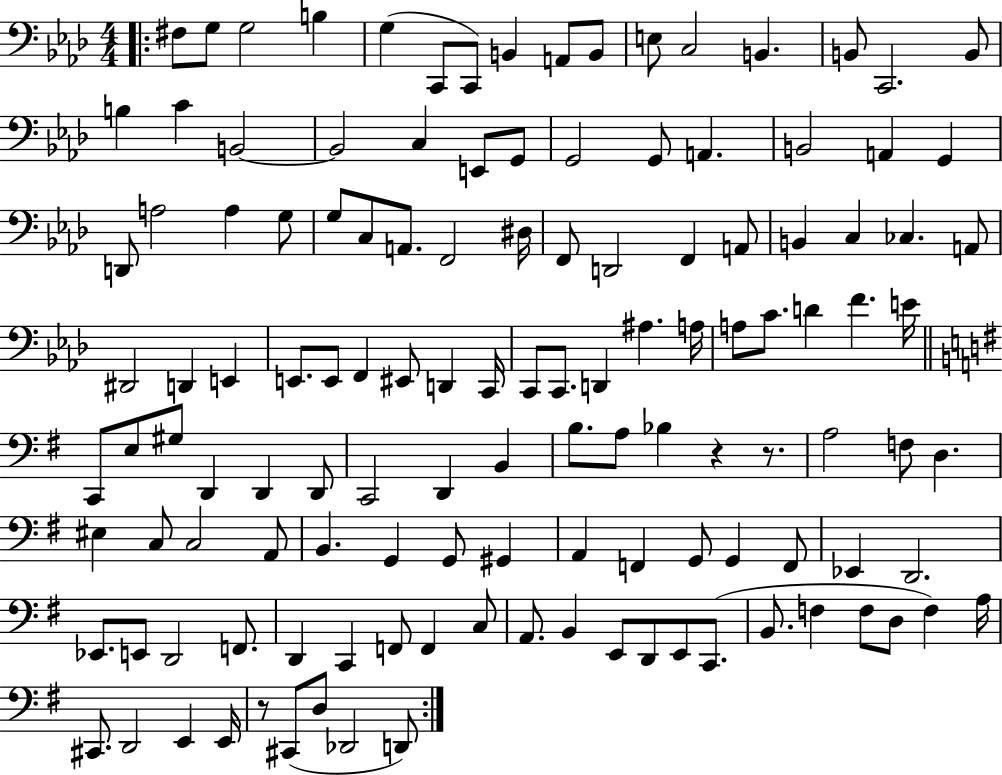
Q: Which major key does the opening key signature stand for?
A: Ab major